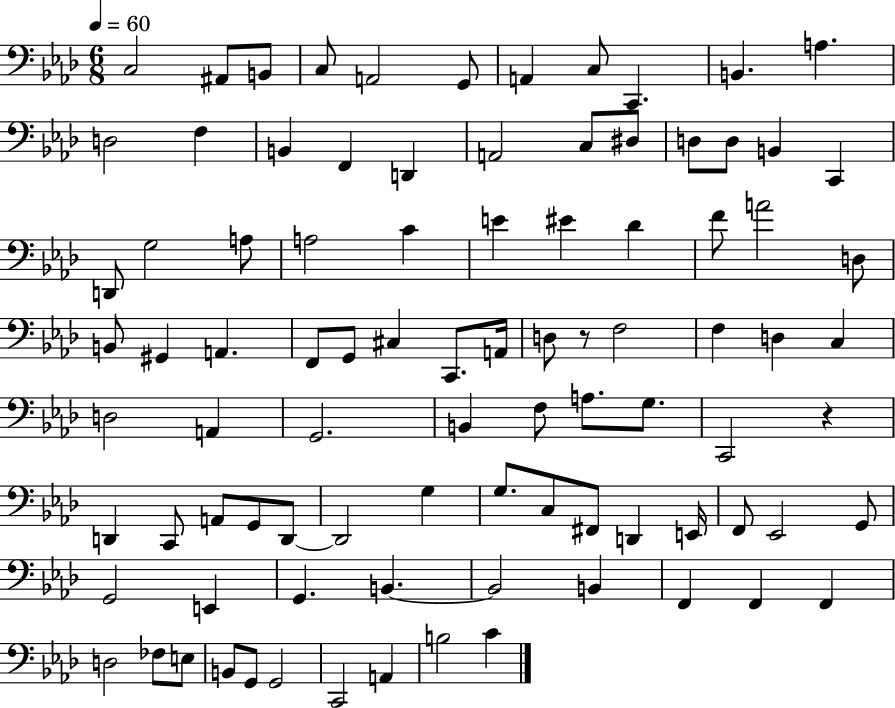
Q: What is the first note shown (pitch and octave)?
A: C3